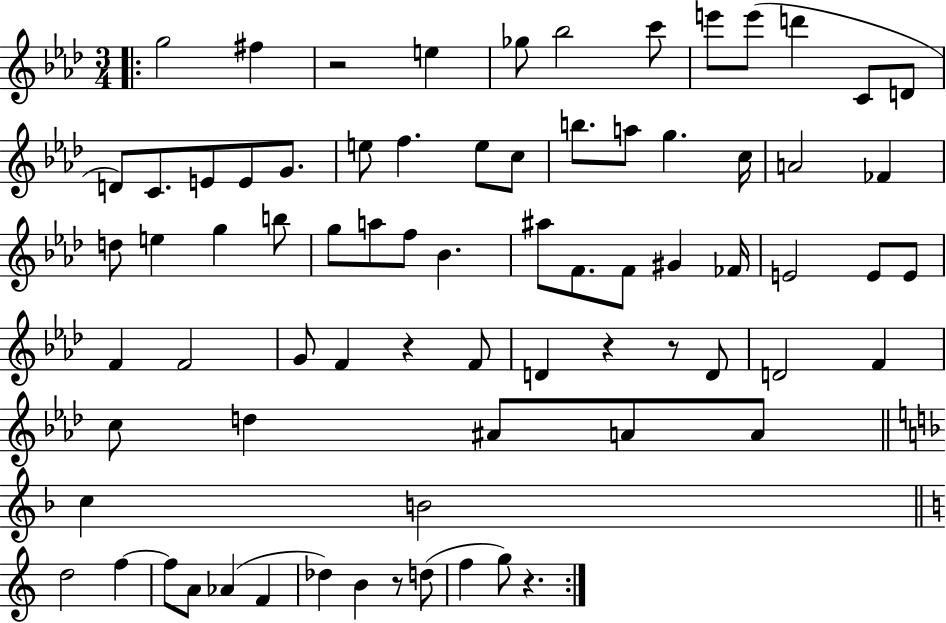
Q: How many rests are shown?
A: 6